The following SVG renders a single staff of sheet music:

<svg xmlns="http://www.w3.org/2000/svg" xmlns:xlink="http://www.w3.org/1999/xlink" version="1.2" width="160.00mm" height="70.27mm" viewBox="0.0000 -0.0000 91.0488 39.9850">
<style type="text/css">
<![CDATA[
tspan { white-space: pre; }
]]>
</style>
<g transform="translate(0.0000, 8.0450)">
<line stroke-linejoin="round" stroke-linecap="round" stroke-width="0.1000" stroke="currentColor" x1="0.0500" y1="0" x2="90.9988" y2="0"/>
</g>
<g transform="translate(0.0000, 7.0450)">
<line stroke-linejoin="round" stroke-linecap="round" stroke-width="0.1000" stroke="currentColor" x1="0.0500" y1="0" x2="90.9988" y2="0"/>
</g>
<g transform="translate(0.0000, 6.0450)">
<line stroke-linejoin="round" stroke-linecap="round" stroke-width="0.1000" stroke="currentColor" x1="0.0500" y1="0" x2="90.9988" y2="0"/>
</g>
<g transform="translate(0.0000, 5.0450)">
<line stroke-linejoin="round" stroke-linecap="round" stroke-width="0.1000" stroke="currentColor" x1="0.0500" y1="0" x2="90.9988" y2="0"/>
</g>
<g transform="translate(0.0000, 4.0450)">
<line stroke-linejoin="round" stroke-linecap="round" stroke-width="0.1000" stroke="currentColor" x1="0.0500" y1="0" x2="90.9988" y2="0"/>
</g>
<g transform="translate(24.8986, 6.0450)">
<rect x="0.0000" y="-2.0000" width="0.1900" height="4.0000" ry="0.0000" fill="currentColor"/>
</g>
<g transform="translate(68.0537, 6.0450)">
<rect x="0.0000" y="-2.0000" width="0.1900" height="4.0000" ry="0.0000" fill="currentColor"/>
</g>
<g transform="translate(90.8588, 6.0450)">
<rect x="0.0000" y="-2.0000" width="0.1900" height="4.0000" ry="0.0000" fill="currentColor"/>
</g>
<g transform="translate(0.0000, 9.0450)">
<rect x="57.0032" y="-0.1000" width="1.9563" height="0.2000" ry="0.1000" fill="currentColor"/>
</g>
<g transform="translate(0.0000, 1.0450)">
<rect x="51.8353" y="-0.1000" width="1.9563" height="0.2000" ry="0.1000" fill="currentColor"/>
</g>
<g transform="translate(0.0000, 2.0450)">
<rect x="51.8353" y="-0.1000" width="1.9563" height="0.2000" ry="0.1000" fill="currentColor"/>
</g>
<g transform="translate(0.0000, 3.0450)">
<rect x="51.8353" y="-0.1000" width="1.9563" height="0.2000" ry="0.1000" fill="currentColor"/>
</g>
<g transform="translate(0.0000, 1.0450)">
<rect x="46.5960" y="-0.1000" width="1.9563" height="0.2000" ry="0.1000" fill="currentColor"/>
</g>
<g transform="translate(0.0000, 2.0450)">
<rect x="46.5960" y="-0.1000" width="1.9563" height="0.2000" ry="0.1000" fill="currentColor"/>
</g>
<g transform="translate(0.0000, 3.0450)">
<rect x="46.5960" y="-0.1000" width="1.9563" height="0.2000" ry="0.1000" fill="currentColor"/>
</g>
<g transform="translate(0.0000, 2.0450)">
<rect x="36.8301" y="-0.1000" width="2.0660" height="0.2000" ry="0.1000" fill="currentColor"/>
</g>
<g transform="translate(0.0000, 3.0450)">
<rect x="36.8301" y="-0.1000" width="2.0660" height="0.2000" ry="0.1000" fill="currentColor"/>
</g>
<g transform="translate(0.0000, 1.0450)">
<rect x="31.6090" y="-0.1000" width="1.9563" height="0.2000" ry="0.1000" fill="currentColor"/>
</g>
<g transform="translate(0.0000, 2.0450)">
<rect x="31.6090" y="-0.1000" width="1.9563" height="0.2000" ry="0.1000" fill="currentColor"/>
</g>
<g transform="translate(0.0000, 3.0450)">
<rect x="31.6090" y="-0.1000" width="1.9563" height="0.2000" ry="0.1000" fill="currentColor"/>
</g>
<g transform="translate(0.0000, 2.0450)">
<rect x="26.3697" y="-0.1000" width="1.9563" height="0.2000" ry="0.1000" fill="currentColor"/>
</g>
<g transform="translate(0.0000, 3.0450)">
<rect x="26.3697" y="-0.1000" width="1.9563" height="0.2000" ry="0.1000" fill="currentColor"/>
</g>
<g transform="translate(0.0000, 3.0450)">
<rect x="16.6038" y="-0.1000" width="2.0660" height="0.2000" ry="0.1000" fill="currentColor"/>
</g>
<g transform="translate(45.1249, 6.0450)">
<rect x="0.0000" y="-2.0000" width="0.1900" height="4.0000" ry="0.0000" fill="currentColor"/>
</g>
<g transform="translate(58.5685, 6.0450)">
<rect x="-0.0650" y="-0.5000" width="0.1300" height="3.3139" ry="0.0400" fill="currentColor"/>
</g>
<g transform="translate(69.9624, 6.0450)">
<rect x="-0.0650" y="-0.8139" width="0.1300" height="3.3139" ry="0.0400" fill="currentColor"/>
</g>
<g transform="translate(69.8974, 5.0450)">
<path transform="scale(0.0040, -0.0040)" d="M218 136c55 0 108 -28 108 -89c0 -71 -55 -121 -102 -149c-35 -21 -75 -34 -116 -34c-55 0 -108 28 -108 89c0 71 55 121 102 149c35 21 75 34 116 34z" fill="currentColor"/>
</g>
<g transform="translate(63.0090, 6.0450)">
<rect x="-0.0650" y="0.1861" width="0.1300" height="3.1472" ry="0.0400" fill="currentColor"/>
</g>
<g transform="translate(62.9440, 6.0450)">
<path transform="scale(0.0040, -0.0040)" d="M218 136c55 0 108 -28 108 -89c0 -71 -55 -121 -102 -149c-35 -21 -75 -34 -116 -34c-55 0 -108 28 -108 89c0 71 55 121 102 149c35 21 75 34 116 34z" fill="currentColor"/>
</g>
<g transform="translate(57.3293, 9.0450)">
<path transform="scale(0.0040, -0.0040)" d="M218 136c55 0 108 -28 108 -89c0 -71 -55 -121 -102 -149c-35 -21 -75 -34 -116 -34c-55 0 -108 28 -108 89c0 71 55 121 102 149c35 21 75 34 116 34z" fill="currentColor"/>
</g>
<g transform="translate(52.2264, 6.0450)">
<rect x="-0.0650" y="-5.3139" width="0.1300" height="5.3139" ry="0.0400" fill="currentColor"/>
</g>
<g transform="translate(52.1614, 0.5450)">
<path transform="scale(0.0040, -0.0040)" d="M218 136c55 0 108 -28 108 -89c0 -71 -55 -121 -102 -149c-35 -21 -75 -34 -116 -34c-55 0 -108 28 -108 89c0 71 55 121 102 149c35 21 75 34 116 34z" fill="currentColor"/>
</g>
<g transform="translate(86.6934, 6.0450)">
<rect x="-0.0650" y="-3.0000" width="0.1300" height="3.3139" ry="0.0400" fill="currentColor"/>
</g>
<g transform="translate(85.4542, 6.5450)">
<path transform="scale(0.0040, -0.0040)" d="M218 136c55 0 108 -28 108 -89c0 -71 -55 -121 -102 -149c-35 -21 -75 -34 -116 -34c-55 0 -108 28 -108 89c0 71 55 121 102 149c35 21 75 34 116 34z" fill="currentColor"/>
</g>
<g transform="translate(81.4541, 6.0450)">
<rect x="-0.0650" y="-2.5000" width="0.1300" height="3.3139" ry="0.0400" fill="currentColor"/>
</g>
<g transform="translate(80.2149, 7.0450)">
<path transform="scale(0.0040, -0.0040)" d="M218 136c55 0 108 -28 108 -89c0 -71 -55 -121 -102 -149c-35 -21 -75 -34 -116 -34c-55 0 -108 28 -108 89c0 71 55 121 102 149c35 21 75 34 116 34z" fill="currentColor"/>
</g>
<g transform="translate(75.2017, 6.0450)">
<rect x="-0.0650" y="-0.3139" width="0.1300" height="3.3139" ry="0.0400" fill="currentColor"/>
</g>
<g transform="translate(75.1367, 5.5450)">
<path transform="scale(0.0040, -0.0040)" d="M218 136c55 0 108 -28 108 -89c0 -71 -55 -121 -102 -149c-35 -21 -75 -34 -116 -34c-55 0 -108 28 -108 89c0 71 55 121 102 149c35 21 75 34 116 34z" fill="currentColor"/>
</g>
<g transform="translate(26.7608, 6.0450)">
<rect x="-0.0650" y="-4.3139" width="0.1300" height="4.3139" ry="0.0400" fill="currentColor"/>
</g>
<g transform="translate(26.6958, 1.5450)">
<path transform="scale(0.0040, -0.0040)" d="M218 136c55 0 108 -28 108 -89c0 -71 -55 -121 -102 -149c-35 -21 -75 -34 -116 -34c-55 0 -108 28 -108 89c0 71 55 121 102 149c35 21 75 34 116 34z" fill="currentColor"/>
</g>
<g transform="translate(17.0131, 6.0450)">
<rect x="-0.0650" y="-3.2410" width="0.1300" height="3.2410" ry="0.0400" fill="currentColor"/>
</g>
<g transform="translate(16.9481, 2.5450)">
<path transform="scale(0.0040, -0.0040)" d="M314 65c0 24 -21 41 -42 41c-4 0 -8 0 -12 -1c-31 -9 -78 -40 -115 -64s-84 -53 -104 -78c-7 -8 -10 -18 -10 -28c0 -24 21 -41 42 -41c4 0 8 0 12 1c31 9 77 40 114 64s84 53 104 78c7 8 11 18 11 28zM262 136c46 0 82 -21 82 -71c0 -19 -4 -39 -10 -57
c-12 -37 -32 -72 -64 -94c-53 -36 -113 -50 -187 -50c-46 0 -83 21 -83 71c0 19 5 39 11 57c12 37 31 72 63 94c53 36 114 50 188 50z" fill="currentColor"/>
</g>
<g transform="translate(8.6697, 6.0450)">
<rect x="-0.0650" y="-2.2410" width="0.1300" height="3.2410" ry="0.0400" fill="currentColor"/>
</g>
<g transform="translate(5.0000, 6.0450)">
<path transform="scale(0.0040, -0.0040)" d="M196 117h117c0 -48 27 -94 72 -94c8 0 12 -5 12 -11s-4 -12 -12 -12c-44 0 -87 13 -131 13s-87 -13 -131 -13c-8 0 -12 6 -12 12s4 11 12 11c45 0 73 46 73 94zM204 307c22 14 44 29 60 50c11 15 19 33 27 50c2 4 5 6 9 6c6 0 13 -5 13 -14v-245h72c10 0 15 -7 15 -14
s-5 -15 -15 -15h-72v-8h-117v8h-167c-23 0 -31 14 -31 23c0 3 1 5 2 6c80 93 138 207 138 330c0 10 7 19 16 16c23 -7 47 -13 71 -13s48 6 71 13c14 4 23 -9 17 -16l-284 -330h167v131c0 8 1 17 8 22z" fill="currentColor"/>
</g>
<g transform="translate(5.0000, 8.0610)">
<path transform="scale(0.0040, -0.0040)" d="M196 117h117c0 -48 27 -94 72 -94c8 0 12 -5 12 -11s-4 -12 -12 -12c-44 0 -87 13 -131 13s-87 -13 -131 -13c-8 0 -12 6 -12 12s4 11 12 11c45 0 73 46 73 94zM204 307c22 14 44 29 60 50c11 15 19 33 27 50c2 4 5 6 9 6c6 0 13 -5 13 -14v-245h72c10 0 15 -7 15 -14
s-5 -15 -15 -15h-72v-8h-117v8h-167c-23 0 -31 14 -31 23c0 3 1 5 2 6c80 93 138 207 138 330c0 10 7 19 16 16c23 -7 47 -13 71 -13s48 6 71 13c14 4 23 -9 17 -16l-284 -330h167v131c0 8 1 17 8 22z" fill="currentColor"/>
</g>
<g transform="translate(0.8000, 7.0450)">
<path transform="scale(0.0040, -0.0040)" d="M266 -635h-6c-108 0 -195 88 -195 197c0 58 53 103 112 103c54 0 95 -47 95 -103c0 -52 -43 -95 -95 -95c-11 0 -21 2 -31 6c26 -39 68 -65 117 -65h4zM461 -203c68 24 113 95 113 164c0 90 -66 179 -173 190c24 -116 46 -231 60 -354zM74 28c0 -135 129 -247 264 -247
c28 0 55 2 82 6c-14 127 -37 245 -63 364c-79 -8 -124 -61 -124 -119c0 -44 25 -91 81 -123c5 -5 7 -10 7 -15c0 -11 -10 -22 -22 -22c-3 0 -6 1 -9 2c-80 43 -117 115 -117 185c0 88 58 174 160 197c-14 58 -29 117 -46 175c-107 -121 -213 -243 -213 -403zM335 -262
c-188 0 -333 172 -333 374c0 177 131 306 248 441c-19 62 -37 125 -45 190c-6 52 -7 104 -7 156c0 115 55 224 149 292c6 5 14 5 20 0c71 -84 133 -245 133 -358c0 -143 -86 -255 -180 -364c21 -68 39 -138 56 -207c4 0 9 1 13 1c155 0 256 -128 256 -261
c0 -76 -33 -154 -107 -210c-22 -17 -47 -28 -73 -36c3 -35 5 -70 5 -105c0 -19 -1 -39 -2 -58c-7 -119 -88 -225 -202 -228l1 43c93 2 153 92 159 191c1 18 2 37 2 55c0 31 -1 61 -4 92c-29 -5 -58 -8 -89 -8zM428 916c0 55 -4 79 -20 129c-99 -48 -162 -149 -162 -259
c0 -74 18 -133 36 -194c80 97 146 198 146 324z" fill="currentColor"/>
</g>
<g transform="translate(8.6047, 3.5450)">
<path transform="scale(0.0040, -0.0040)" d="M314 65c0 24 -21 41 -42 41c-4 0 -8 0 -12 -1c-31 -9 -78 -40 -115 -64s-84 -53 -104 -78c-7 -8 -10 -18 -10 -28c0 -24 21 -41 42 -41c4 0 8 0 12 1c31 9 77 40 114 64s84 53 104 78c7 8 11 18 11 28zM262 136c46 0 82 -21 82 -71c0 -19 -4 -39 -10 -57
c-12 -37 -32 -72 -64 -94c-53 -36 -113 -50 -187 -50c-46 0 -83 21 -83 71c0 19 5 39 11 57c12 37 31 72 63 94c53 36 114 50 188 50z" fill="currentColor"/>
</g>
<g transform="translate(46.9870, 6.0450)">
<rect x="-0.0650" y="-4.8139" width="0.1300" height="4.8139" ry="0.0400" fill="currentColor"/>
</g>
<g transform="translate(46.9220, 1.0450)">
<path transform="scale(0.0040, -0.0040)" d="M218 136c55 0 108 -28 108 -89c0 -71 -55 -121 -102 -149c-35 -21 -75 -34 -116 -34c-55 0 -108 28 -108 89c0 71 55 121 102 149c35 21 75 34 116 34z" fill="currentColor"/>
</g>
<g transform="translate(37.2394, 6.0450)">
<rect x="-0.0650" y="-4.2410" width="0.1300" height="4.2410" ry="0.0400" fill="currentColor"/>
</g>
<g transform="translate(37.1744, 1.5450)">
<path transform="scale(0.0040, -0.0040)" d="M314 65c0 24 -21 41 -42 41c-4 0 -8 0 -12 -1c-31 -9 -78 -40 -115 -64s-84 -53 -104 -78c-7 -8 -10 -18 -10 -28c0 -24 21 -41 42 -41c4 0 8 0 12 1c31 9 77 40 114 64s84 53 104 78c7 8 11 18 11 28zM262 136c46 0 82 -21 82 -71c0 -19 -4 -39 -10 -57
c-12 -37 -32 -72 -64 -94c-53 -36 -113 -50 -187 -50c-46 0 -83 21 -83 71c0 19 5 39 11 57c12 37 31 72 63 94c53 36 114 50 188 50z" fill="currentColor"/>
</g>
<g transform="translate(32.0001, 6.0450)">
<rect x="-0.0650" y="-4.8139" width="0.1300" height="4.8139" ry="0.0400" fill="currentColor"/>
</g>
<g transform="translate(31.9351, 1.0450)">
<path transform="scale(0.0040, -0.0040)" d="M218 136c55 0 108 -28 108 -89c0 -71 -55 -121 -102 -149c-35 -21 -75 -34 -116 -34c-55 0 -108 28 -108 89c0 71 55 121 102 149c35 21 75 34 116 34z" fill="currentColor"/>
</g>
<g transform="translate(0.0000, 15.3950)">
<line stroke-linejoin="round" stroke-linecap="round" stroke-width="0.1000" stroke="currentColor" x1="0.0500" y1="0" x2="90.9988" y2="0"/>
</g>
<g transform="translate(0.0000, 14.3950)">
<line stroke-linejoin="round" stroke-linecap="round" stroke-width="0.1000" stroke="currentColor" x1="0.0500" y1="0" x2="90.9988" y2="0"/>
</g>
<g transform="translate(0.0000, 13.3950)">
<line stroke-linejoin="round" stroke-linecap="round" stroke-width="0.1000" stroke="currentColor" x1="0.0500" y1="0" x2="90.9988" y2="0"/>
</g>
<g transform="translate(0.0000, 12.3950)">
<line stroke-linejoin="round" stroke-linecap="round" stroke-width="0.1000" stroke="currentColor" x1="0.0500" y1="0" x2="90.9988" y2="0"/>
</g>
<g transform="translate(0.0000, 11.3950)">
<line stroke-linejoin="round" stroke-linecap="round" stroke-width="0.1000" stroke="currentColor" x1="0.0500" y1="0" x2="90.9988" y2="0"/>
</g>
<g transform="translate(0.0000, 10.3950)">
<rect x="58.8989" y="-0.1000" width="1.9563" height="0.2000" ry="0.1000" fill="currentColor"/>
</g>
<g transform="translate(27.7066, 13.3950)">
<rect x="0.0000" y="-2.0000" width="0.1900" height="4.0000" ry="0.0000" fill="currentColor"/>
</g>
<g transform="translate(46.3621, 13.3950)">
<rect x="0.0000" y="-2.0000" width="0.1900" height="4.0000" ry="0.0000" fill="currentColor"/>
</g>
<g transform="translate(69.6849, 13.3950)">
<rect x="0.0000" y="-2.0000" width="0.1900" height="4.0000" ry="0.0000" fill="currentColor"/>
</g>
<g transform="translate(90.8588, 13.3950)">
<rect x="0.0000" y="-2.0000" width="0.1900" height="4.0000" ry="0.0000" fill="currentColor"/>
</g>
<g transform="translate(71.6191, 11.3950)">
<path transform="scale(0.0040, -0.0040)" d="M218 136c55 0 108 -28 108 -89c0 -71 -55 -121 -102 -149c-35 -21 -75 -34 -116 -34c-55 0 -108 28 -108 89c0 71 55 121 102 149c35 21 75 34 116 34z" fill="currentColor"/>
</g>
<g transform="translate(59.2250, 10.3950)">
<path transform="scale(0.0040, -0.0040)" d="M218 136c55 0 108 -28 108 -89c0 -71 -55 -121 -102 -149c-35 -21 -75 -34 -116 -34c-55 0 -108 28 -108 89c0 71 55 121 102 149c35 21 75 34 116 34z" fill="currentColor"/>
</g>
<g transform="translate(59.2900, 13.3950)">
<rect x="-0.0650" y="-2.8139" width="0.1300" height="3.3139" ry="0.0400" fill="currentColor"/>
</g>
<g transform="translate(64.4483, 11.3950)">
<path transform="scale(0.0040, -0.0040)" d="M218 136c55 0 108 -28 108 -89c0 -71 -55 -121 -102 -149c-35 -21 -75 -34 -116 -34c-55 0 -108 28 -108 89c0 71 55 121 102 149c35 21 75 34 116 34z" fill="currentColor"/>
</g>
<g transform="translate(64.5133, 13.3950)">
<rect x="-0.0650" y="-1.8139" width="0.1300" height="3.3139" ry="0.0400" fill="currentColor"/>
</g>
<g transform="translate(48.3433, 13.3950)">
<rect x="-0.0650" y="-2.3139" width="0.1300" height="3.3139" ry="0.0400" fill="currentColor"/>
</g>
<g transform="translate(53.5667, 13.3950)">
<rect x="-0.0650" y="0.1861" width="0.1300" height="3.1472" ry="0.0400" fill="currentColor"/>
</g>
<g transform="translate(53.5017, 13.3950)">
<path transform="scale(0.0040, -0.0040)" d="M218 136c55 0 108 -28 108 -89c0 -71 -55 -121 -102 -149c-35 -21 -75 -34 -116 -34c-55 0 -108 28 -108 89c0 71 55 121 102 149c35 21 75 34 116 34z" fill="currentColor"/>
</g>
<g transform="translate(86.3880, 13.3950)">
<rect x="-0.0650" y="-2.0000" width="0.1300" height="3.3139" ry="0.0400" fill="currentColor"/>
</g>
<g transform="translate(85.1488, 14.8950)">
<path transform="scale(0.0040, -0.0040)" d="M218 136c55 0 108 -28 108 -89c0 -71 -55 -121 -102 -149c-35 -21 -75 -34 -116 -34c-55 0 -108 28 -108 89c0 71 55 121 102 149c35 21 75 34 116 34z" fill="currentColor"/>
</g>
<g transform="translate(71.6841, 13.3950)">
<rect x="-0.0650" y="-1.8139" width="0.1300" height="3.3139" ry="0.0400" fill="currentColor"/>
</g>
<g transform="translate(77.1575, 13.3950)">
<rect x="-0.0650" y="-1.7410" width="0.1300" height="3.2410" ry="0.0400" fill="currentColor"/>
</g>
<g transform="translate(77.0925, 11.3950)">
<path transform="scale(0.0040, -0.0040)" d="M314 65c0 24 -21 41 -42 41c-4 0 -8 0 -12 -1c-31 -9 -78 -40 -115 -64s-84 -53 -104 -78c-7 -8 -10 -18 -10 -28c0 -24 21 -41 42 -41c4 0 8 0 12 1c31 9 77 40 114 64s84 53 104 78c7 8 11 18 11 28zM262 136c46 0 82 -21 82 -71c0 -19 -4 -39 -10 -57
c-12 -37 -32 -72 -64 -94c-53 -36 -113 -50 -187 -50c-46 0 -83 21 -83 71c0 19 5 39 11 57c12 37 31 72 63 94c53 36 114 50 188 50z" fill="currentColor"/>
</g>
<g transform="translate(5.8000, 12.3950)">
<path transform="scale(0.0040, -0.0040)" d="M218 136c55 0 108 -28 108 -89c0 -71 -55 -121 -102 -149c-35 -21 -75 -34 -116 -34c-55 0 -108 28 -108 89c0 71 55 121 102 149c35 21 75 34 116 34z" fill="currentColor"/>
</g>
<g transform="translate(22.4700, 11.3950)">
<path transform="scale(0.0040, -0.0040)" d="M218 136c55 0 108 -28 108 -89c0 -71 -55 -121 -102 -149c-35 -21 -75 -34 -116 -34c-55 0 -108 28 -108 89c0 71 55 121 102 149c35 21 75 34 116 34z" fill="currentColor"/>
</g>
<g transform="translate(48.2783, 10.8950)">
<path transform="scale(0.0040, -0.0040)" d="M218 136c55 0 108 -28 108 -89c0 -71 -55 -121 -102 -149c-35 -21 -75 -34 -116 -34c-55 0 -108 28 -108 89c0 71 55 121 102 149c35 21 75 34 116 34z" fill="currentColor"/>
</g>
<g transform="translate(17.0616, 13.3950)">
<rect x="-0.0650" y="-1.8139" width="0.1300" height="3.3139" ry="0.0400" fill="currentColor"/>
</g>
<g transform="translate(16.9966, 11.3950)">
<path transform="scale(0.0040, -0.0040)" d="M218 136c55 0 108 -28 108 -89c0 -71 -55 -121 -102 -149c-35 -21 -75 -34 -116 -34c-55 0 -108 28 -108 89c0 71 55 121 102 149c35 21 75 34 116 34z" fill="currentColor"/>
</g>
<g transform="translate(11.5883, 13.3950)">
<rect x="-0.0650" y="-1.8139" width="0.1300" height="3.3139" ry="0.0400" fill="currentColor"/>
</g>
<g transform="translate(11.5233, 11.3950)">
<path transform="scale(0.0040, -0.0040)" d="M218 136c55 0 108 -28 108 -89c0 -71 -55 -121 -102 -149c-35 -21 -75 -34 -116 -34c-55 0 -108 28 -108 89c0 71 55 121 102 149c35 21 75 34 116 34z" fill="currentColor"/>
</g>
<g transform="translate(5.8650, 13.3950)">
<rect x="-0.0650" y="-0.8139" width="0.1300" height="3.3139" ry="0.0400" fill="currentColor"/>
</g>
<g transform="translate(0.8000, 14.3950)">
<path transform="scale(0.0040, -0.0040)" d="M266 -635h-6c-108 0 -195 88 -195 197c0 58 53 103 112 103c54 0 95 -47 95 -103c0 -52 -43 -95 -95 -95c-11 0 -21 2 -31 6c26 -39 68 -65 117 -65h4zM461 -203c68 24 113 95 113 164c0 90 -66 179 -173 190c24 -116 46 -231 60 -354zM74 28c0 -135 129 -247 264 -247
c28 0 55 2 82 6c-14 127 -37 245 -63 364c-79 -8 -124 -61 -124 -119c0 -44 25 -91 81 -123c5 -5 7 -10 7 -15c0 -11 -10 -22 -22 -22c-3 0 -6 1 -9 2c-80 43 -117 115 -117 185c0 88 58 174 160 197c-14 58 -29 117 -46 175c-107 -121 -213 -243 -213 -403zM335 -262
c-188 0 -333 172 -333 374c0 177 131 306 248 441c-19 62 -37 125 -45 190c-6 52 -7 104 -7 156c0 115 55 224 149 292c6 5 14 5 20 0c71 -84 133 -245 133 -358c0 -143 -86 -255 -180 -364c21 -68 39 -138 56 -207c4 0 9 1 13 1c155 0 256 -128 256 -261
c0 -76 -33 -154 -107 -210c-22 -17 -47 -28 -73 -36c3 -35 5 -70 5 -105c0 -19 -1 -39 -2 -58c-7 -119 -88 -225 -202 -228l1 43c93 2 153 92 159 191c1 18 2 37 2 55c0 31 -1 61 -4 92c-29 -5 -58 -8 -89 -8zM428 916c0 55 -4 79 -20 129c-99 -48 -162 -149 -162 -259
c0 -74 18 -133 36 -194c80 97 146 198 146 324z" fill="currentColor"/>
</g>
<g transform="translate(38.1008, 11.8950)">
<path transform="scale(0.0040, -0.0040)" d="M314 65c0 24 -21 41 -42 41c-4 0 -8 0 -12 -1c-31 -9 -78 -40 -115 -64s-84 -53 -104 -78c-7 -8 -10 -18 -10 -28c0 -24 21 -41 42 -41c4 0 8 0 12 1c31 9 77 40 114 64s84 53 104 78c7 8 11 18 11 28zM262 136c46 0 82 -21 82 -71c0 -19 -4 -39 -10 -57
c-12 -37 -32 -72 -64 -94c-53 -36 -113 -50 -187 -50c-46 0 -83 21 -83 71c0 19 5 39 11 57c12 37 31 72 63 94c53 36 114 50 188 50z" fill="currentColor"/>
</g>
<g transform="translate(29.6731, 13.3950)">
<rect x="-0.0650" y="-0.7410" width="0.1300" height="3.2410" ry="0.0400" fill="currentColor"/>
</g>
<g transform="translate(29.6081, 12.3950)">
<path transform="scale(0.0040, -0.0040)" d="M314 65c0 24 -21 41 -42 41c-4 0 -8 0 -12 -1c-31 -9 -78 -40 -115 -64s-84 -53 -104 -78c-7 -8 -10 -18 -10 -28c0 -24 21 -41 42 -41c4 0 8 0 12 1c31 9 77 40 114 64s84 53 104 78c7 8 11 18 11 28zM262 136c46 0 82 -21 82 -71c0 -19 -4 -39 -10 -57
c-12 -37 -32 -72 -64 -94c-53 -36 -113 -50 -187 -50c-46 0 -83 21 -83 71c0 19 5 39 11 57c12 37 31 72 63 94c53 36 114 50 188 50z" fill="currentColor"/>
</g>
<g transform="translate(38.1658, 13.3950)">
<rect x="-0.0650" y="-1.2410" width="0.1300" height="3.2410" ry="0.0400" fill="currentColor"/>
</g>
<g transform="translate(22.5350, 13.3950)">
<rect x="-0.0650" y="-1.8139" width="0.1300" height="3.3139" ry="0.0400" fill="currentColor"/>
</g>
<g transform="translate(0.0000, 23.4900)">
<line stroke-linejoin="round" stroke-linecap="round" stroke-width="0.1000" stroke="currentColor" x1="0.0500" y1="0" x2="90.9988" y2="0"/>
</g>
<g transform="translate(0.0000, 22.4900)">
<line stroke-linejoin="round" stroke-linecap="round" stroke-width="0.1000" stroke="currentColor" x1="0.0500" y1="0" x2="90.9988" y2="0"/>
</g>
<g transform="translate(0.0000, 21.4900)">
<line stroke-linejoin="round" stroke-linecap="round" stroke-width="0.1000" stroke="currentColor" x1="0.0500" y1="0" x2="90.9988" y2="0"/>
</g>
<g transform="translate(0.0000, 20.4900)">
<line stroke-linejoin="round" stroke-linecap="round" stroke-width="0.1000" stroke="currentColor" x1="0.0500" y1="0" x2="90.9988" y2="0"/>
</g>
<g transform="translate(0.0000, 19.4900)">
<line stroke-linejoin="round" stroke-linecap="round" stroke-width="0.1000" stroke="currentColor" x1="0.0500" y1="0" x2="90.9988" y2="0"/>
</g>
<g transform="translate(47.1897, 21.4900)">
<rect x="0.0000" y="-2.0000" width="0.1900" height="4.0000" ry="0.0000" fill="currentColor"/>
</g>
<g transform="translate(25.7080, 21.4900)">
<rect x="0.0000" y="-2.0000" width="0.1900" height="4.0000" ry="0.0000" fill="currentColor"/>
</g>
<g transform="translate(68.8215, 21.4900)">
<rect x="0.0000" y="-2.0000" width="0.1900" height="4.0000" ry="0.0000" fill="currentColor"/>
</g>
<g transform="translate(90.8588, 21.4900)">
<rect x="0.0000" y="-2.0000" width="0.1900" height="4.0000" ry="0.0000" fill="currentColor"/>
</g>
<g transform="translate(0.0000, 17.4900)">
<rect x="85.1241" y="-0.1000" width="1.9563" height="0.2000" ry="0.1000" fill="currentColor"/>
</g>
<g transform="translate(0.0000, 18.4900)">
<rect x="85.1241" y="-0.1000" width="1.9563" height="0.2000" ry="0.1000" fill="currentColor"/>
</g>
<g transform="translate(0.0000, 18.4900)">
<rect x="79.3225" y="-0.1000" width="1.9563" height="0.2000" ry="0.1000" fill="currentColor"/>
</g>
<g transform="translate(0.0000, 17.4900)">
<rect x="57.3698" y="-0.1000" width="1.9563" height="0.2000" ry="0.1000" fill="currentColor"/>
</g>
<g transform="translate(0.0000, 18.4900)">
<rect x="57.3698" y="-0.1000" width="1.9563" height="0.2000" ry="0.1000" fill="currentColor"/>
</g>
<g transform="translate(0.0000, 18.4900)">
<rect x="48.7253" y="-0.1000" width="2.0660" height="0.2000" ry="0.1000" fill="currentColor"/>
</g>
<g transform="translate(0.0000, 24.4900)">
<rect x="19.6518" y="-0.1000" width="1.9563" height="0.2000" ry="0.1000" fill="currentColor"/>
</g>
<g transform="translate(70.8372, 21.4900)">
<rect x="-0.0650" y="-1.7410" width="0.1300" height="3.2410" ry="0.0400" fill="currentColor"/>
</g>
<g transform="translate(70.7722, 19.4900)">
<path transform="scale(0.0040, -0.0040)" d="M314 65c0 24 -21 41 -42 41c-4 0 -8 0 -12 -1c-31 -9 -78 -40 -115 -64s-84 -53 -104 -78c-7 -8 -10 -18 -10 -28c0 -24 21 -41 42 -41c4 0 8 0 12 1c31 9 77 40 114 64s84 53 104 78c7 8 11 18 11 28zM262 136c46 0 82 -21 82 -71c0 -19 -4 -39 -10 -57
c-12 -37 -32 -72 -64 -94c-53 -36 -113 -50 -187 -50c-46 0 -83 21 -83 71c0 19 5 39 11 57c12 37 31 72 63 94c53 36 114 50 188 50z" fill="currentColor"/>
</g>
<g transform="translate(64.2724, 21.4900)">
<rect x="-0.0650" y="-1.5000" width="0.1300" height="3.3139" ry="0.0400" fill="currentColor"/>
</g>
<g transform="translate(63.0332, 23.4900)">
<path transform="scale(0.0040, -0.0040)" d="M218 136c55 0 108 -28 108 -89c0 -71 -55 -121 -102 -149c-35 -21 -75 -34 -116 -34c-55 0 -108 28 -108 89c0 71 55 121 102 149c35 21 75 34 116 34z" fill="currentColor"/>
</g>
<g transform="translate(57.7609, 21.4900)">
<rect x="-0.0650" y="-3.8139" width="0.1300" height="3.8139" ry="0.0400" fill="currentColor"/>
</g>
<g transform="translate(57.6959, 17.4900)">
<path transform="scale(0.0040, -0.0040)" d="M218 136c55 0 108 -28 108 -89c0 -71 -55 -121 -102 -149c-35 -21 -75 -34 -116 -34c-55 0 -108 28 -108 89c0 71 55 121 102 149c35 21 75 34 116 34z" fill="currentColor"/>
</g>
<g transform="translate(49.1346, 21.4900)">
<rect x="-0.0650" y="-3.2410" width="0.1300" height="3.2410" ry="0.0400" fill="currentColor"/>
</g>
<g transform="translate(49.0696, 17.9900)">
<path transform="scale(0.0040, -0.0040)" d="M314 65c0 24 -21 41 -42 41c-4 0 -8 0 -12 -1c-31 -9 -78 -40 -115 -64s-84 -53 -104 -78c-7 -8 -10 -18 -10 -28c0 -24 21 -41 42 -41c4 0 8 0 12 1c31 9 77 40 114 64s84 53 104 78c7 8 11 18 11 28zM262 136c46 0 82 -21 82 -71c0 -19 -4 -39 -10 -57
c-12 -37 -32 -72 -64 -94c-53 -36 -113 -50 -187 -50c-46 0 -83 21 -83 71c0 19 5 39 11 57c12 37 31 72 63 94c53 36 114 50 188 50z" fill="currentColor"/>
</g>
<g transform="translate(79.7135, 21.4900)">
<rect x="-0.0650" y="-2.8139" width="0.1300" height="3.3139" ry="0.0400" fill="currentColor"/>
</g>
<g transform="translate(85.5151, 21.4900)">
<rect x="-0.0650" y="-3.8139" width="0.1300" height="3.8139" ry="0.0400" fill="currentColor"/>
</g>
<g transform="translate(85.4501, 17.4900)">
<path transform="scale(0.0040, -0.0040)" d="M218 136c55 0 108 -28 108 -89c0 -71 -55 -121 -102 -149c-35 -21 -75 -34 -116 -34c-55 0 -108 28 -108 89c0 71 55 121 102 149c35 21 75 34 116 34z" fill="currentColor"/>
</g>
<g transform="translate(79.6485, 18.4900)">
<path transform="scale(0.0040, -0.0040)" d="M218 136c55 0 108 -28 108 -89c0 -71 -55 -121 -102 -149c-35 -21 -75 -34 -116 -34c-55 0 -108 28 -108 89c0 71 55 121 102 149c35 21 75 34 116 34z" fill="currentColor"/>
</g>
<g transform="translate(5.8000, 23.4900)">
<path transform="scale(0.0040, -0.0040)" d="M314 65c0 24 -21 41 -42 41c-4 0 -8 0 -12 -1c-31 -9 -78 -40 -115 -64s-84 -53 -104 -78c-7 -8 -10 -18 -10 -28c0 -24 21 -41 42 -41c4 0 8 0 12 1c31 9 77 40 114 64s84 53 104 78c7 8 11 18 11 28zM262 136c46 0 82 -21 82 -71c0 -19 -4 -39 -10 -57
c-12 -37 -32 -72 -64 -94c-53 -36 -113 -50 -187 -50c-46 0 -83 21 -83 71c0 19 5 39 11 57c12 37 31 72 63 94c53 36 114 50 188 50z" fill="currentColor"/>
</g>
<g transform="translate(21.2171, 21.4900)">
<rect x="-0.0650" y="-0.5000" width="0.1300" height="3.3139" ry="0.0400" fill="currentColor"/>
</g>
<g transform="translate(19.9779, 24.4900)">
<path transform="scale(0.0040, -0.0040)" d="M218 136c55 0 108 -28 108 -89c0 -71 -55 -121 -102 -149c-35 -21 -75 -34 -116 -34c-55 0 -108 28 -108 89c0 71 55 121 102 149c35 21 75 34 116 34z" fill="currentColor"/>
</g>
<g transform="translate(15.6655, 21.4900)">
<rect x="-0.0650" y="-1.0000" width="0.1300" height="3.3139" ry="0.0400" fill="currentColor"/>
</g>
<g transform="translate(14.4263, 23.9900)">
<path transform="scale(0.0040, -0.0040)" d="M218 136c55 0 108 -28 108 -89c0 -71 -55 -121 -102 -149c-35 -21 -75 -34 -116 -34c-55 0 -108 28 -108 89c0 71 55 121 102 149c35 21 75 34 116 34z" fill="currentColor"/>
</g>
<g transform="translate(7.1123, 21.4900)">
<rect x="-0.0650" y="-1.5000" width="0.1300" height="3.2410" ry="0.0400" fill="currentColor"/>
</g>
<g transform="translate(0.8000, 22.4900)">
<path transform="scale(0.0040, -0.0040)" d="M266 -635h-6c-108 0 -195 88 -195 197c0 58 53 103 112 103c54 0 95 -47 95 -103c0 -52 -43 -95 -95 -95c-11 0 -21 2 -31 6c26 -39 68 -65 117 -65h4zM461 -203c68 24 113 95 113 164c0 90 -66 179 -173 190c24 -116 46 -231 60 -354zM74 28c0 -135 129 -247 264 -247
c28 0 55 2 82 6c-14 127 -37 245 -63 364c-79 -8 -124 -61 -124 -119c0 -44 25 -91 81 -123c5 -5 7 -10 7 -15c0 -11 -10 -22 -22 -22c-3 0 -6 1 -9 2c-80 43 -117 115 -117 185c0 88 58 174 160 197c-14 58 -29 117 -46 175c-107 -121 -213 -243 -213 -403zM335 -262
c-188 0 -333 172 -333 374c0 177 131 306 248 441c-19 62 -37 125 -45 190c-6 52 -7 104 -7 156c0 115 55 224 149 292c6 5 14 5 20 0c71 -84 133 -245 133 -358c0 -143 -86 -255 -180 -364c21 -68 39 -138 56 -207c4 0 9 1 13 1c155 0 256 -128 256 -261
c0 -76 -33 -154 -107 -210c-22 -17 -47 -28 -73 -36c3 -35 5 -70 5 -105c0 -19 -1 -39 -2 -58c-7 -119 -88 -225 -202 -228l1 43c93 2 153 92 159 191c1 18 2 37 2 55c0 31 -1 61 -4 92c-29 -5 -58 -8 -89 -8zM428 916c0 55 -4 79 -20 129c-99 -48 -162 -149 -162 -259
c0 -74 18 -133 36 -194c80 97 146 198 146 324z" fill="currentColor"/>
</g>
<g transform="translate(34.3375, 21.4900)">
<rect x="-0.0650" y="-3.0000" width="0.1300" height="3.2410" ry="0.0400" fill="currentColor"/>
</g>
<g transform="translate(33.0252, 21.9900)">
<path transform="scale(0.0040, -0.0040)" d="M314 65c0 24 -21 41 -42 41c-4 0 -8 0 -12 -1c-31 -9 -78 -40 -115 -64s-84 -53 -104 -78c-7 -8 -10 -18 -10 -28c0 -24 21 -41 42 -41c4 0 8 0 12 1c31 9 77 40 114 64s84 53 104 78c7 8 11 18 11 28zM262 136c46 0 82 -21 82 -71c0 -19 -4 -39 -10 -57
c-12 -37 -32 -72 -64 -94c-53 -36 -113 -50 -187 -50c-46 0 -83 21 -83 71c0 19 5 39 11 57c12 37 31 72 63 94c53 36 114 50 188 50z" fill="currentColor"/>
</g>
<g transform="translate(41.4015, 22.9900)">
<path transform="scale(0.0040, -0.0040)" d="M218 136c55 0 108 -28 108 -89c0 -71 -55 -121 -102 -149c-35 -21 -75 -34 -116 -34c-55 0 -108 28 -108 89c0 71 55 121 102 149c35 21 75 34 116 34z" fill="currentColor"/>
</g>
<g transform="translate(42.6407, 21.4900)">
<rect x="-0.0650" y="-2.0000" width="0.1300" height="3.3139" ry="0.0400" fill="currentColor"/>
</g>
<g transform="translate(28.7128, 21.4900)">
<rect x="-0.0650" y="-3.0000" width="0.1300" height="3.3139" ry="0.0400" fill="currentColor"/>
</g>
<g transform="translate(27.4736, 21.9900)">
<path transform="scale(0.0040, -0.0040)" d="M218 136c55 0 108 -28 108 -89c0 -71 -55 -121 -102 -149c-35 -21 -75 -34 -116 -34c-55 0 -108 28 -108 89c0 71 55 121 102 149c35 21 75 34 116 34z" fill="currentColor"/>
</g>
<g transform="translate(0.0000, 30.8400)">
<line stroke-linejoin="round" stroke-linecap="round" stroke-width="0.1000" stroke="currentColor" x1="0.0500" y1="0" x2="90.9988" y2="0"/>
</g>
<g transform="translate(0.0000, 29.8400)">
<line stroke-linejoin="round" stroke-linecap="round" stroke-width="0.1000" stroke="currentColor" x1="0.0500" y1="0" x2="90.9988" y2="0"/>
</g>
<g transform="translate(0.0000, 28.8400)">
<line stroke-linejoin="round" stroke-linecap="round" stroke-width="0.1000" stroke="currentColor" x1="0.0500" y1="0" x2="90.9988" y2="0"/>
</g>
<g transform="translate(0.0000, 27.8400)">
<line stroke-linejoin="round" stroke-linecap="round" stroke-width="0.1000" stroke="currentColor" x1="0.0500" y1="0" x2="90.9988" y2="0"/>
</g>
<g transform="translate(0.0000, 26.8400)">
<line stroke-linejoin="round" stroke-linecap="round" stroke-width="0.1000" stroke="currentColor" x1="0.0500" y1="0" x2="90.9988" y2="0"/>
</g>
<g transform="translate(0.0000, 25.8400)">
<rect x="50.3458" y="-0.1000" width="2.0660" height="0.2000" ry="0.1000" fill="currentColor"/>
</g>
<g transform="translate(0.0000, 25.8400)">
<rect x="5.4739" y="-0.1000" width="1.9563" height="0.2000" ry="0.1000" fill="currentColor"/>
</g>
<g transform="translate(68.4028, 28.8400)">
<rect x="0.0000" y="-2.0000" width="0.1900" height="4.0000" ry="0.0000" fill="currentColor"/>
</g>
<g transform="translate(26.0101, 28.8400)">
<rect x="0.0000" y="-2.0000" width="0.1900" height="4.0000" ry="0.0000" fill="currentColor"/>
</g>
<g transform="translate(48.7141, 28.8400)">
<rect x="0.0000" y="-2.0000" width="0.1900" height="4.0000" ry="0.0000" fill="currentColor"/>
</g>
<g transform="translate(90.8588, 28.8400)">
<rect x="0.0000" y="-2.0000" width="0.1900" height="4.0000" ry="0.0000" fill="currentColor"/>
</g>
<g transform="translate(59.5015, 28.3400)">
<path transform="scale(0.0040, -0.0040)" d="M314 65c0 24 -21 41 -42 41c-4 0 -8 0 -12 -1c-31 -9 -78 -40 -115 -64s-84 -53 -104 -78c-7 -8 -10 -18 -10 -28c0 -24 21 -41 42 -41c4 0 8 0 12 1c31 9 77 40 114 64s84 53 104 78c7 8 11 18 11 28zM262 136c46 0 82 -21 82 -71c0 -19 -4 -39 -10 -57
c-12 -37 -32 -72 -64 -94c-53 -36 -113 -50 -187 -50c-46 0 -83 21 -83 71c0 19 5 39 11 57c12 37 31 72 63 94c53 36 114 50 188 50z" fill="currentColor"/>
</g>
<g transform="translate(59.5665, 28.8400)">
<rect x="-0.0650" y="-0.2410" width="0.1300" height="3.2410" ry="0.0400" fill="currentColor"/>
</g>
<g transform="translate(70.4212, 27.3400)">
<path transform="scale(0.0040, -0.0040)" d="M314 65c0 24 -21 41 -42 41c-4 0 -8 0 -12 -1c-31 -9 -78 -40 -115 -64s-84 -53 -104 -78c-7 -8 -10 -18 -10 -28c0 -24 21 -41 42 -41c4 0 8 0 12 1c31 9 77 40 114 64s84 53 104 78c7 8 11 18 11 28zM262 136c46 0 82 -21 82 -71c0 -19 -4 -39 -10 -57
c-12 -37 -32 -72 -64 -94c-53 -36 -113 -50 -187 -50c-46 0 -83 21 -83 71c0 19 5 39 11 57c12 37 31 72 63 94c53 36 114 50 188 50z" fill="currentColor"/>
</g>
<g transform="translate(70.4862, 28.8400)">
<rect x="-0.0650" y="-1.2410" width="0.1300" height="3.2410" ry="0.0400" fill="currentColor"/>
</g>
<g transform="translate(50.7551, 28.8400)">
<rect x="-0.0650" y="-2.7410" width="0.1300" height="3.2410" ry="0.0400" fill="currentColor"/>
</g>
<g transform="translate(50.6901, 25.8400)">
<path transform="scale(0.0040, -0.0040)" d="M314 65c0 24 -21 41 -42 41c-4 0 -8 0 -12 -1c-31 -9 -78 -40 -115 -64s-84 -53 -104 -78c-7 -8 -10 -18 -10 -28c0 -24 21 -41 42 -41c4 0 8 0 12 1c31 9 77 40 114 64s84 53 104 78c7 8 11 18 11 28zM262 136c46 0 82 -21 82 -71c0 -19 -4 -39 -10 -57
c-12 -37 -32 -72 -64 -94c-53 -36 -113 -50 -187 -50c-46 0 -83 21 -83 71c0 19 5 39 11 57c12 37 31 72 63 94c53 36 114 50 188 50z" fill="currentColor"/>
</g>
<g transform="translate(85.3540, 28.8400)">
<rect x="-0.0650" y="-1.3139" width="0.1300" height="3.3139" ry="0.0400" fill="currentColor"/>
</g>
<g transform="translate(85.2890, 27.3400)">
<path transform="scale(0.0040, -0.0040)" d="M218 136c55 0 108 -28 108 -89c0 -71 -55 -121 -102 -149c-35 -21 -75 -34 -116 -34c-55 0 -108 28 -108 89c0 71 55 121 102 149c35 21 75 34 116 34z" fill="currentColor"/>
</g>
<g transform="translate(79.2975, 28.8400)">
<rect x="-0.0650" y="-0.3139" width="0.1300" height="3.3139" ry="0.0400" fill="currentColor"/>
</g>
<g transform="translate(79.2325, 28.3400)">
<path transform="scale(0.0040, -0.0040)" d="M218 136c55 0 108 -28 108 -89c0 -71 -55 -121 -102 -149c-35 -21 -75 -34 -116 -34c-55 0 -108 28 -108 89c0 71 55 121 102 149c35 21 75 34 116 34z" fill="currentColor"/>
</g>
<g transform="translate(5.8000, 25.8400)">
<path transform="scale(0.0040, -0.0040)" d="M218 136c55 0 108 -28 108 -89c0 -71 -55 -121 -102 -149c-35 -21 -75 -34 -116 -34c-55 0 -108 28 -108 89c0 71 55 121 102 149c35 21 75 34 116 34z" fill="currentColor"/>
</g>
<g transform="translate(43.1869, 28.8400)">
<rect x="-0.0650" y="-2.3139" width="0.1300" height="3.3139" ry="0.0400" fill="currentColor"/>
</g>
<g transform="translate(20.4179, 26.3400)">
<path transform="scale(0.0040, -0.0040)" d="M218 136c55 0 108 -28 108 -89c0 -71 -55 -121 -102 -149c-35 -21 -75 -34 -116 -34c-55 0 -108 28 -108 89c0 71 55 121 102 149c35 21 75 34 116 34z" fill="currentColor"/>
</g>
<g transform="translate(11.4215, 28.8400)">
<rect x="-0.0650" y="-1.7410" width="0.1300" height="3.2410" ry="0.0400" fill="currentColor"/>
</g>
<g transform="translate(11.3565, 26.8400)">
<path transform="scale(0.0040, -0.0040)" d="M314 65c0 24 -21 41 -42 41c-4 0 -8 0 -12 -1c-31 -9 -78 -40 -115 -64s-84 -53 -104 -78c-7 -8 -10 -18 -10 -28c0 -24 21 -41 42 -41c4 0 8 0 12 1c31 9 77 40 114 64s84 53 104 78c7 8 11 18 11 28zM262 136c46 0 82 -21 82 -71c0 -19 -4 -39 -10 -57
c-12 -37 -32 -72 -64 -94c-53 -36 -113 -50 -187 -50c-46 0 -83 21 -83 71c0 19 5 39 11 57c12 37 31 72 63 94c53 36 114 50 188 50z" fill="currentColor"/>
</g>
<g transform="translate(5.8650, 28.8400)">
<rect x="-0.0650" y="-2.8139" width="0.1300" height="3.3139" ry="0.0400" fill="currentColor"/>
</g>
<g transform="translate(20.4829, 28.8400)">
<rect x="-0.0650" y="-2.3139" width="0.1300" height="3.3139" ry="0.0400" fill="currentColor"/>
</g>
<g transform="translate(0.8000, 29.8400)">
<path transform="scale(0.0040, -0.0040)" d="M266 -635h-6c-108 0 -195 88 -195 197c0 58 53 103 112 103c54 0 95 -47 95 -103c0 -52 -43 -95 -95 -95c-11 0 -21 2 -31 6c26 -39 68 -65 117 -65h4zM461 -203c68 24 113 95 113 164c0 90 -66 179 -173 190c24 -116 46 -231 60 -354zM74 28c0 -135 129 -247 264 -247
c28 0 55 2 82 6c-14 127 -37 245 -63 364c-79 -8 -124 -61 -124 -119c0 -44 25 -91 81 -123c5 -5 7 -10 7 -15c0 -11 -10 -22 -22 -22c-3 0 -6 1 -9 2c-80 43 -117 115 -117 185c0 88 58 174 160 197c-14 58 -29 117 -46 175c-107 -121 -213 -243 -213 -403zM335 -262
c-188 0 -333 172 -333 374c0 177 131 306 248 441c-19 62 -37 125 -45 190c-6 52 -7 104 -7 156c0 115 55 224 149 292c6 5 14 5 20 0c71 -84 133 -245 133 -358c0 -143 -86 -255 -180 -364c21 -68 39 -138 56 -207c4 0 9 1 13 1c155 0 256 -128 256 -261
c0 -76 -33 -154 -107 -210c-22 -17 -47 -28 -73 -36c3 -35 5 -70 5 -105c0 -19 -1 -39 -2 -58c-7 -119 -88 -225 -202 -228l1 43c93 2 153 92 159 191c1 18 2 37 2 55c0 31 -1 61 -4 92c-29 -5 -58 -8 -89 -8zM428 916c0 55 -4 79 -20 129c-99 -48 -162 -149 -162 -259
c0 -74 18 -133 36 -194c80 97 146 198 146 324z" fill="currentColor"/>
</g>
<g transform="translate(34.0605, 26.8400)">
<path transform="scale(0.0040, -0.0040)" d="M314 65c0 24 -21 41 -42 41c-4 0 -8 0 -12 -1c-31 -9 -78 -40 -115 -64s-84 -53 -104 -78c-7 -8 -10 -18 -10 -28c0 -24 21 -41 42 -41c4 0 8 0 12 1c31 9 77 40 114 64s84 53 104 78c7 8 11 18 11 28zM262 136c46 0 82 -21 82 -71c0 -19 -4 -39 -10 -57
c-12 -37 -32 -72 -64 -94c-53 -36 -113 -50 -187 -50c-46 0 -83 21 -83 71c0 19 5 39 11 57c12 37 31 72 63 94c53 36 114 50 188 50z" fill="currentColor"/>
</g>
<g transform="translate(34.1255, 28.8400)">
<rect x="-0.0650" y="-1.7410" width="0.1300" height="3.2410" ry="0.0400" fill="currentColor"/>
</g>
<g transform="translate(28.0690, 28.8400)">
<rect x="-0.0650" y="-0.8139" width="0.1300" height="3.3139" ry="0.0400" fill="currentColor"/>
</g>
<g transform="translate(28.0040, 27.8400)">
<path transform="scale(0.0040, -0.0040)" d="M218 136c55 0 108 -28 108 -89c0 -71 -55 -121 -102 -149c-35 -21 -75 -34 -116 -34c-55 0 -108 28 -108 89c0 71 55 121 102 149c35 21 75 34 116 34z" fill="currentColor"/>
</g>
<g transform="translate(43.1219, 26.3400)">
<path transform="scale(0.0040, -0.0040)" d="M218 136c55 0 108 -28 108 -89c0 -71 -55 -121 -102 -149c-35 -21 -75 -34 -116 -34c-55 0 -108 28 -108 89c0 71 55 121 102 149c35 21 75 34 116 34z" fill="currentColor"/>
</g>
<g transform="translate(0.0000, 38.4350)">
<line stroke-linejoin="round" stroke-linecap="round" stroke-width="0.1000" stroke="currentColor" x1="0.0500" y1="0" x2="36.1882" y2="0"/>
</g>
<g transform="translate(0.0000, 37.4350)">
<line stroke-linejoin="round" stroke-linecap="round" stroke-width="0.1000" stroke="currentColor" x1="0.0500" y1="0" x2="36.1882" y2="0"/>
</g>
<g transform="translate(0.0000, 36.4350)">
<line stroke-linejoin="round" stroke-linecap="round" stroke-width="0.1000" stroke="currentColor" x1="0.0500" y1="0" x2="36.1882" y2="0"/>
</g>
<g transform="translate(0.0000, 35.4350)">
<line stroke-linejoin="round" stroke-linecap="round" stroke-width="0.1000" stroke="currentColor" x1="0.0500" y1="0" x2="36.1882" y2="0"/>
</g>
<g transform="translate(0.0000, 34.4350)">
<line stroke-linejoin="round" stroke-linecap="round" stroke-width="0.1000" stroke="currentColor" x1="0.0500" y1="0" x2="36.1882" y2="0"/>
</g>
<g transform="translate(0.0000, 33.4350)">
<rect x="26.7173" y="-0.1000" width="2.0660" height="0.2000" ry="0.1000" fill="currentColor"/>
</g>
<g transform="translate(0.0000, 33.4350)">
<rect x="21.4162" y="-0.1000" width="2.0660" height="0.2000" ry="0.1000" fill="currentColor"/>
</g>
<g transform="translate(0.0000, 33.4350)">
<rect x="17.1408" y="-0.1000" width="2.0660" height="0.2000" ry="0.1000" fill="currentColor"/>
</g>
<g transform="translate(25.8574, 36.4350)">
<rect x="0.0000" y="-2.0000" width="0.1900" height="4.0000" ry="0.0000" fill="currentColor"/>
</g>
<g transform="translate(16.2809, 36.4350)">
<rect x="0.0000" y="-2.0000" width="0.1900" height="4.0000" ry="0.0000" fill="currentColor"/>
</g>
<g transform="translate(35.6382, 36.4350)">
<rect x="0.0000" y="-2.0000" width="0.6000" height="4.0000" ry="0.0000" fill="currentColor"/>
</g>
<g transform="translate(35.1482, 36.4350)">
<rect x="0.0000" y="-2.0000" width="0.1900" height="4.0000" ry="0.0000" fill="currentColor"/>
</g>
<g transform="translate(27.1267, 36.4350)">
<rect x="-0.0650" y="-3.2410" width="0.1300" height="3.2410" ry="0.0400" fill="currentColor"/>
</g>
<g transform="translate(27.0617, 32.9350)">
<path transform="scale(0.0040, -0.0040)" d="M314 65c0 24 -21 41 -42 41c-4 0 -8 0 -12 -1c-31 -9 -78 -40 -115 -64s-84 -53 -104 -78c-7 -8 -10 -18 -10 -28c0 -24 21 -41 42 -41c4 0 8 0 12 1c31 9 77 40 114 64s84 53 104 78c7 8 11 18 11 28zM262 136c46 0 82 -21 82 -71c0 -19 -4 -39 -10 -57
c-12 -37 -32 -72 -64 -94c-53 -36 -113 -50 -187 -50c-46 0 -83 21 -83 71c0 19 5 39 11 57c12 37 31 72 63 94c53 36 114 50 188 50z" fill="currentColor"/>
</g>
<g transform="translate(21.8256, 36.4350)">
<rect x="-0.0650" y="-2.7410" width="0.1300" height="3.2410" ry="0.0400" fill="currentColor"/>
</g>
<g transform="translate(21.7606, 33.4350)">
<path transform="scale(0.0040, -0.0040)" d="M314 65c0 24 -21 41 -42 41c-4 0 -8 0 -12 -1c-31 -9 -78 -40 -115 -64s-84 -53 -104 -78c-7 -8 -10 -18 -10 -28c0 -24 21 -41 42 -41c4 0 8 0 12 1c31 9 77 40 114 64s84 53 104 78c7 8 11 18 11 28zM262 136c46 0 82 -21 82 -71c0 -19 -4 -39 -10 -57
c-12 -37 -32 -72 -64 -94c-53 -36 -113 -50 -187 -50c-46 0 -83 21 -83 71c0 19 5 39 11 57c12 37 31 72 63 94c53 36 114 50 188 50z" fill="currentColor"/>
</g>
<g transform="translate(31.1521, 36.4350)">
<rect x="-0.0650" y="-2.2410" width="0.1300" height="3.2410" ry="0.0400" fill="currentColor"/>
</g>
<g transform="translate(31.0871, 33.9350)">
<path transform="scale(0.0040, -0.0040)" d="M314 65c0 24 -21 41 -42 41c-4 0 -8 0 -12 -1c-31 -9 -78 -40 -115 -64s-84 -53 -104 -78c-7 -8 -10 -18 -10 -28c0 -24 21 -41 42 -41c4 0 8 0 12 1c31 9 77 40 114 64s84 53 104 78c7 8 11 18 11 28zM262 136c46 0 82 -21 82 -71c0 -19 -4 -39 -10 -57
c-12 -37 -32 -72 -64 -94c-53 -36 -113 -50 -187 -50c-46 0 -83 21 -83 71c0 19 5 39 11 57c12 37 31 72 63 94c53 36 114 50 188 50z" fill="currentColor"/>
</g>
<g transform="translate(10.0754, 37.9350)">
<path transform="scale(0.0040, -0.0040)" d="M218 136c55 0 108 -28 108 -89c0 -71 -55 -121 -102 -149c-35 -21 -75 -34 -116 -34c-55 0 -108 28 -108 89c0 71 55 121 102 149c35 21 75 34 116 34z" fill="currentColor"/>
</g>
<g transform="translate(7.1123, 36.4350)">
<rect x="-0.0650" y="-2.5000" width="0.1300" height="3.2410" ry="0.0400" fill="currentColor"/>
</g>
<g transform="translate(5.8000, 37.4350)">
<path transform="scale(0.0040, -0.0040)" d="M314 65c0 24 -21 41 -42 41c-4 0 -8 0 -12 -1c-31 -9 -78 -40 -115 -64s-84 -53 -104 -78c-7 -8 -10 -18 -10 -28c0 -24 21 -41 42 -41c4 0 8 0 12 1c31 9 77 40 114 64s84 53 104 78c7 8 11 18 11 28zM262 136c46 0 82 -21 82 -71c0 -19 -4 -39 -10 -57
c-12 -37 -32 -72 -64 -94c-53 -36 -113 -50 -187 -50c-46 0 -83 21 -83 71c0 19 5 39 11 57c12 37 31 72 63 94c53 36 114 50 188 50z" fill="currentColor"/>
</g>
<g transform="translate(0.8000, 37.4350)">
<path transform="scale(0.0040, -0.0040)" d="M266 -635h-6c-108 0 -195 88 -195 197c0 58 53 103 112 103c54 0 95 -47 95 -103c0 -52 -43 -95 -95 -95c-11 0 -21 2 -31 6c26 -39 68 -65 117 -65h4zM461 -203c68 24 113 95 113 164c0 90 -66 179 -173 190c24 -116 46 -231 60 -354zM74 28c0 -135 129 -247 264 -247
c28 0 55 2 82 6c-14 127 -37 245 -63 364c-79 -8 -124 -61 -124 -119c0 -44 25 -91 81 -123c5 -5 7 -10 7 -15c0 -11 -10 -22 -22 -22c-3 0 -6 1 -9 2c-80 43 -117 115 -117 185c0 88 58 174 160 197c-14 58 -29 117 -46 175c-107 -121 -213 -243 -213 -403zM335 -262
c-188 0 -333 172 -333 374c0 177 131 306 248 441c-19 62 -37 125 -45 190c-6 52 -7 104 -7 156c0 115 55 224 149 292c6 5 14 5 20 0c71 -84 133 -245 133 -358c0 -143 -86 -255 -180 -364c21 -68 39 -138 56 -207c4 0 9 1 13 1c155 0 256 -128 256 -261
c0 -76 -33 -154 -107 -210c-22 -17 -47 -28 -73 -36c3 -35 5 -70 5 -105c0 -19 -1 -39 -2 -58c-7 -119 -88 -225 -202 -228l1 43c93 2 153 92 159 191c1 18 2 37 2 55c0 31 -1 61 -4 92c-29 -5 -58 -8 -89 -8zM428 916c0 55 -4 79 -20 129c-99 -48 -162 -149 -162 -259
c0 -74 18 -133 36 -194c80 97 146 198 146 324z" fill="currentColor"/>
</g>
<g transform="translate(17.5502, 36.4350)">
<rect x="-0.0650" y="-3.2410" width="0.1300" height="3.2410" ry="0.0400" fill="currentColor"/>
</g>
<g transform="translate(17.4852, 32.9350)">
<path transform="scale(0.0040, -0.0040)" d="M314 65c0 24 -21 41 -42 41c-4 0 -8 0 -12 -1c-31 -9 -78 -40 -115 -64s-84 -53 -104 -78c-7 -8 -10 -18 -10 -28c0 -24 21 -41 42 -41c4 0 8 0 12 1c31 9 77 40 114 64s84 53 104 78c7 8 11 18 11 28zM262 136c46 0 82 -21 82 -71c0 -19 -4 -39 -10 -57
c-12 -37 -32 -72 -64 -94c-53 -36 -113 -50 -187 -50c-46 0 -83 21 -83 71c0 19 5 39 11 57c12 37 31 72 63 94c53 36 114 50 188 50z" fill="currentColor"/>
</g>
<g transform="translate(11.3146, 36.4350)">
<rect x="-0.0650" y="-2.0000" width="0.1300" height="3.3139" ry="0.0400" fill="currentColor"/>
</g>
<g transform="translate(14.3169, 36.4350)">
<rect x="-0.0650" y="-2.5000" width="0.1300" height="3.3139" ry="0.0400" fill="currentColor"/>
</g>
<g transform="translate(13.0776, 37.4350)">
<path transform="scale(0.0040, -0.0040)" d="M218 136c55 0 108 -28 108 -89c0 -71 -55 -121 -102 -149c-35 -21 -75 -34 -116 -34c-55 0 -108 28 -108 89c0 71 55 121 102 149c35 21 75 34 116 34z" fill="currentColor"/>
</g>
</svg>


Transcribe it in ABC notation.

X:1
T:
M:4/4
L:1/8
K:C
g4 b4 | d'2 e'2 d'4 | e'2 f'2 C2 B2 | d2 c2 G2 A2 |
d2 f2 f2 f2 | d4 e4 | g2 B2 a2 f2 | f2 f4 F2 |
E4 D2 C2 | A2 A4 F2 | b4 c'2 E2 | f4 a2 c'2 |
a2 f4 g2 | d2 f4 g2 | a4 c4 | e4 c2 e2 |
G4 F2 G2 | b4 a4 | b4 g4 |]